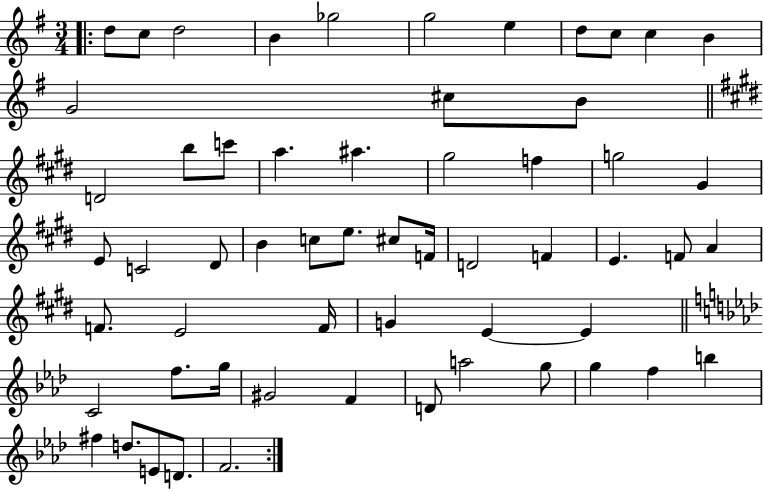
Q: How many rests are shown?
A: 0